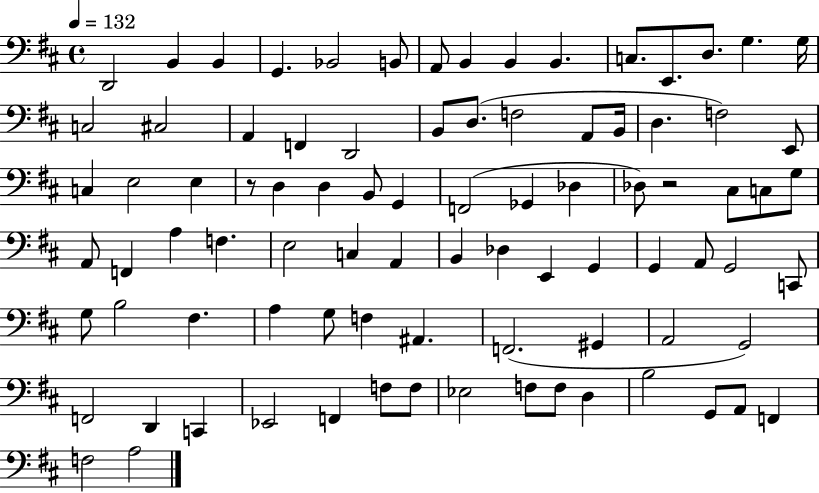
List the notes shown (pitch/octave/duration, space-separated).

D2/h B2/q B2/q G2/q. Bb2/h B2/e A2/e B2/q B2/q B2/q. C3/e. E2/e. D3/e. G3/q. G3/s C3/h C#3/h A2/q F2/q D2/h B2/e D3/e. F3/h A2/e B2/s D3/q. F3/h E2/e C3/q E3/h E3/q R/e D3/q D3/q B2/e G2/q F2/h Gb2/q Db3/q Db3/e R/h C#3/e C3/e G3/e A2/e F2/q A3/q F3/q. E3/h C3/q A2/q B2/q Db3/q E2/q G2/q G2/q A2/e G2/h C2/e G3/e B3/h F#3/q. A3/q G3/e F3/q A#2/q. F2/h. G#2/q A2/h G2/h F2/h D2/q C2/q Eb2/h F2/q F3/e F3/e Eb3/h F3/e F3/e D3/q B3/h G2/e A2/e F2/q F3/h A3/h